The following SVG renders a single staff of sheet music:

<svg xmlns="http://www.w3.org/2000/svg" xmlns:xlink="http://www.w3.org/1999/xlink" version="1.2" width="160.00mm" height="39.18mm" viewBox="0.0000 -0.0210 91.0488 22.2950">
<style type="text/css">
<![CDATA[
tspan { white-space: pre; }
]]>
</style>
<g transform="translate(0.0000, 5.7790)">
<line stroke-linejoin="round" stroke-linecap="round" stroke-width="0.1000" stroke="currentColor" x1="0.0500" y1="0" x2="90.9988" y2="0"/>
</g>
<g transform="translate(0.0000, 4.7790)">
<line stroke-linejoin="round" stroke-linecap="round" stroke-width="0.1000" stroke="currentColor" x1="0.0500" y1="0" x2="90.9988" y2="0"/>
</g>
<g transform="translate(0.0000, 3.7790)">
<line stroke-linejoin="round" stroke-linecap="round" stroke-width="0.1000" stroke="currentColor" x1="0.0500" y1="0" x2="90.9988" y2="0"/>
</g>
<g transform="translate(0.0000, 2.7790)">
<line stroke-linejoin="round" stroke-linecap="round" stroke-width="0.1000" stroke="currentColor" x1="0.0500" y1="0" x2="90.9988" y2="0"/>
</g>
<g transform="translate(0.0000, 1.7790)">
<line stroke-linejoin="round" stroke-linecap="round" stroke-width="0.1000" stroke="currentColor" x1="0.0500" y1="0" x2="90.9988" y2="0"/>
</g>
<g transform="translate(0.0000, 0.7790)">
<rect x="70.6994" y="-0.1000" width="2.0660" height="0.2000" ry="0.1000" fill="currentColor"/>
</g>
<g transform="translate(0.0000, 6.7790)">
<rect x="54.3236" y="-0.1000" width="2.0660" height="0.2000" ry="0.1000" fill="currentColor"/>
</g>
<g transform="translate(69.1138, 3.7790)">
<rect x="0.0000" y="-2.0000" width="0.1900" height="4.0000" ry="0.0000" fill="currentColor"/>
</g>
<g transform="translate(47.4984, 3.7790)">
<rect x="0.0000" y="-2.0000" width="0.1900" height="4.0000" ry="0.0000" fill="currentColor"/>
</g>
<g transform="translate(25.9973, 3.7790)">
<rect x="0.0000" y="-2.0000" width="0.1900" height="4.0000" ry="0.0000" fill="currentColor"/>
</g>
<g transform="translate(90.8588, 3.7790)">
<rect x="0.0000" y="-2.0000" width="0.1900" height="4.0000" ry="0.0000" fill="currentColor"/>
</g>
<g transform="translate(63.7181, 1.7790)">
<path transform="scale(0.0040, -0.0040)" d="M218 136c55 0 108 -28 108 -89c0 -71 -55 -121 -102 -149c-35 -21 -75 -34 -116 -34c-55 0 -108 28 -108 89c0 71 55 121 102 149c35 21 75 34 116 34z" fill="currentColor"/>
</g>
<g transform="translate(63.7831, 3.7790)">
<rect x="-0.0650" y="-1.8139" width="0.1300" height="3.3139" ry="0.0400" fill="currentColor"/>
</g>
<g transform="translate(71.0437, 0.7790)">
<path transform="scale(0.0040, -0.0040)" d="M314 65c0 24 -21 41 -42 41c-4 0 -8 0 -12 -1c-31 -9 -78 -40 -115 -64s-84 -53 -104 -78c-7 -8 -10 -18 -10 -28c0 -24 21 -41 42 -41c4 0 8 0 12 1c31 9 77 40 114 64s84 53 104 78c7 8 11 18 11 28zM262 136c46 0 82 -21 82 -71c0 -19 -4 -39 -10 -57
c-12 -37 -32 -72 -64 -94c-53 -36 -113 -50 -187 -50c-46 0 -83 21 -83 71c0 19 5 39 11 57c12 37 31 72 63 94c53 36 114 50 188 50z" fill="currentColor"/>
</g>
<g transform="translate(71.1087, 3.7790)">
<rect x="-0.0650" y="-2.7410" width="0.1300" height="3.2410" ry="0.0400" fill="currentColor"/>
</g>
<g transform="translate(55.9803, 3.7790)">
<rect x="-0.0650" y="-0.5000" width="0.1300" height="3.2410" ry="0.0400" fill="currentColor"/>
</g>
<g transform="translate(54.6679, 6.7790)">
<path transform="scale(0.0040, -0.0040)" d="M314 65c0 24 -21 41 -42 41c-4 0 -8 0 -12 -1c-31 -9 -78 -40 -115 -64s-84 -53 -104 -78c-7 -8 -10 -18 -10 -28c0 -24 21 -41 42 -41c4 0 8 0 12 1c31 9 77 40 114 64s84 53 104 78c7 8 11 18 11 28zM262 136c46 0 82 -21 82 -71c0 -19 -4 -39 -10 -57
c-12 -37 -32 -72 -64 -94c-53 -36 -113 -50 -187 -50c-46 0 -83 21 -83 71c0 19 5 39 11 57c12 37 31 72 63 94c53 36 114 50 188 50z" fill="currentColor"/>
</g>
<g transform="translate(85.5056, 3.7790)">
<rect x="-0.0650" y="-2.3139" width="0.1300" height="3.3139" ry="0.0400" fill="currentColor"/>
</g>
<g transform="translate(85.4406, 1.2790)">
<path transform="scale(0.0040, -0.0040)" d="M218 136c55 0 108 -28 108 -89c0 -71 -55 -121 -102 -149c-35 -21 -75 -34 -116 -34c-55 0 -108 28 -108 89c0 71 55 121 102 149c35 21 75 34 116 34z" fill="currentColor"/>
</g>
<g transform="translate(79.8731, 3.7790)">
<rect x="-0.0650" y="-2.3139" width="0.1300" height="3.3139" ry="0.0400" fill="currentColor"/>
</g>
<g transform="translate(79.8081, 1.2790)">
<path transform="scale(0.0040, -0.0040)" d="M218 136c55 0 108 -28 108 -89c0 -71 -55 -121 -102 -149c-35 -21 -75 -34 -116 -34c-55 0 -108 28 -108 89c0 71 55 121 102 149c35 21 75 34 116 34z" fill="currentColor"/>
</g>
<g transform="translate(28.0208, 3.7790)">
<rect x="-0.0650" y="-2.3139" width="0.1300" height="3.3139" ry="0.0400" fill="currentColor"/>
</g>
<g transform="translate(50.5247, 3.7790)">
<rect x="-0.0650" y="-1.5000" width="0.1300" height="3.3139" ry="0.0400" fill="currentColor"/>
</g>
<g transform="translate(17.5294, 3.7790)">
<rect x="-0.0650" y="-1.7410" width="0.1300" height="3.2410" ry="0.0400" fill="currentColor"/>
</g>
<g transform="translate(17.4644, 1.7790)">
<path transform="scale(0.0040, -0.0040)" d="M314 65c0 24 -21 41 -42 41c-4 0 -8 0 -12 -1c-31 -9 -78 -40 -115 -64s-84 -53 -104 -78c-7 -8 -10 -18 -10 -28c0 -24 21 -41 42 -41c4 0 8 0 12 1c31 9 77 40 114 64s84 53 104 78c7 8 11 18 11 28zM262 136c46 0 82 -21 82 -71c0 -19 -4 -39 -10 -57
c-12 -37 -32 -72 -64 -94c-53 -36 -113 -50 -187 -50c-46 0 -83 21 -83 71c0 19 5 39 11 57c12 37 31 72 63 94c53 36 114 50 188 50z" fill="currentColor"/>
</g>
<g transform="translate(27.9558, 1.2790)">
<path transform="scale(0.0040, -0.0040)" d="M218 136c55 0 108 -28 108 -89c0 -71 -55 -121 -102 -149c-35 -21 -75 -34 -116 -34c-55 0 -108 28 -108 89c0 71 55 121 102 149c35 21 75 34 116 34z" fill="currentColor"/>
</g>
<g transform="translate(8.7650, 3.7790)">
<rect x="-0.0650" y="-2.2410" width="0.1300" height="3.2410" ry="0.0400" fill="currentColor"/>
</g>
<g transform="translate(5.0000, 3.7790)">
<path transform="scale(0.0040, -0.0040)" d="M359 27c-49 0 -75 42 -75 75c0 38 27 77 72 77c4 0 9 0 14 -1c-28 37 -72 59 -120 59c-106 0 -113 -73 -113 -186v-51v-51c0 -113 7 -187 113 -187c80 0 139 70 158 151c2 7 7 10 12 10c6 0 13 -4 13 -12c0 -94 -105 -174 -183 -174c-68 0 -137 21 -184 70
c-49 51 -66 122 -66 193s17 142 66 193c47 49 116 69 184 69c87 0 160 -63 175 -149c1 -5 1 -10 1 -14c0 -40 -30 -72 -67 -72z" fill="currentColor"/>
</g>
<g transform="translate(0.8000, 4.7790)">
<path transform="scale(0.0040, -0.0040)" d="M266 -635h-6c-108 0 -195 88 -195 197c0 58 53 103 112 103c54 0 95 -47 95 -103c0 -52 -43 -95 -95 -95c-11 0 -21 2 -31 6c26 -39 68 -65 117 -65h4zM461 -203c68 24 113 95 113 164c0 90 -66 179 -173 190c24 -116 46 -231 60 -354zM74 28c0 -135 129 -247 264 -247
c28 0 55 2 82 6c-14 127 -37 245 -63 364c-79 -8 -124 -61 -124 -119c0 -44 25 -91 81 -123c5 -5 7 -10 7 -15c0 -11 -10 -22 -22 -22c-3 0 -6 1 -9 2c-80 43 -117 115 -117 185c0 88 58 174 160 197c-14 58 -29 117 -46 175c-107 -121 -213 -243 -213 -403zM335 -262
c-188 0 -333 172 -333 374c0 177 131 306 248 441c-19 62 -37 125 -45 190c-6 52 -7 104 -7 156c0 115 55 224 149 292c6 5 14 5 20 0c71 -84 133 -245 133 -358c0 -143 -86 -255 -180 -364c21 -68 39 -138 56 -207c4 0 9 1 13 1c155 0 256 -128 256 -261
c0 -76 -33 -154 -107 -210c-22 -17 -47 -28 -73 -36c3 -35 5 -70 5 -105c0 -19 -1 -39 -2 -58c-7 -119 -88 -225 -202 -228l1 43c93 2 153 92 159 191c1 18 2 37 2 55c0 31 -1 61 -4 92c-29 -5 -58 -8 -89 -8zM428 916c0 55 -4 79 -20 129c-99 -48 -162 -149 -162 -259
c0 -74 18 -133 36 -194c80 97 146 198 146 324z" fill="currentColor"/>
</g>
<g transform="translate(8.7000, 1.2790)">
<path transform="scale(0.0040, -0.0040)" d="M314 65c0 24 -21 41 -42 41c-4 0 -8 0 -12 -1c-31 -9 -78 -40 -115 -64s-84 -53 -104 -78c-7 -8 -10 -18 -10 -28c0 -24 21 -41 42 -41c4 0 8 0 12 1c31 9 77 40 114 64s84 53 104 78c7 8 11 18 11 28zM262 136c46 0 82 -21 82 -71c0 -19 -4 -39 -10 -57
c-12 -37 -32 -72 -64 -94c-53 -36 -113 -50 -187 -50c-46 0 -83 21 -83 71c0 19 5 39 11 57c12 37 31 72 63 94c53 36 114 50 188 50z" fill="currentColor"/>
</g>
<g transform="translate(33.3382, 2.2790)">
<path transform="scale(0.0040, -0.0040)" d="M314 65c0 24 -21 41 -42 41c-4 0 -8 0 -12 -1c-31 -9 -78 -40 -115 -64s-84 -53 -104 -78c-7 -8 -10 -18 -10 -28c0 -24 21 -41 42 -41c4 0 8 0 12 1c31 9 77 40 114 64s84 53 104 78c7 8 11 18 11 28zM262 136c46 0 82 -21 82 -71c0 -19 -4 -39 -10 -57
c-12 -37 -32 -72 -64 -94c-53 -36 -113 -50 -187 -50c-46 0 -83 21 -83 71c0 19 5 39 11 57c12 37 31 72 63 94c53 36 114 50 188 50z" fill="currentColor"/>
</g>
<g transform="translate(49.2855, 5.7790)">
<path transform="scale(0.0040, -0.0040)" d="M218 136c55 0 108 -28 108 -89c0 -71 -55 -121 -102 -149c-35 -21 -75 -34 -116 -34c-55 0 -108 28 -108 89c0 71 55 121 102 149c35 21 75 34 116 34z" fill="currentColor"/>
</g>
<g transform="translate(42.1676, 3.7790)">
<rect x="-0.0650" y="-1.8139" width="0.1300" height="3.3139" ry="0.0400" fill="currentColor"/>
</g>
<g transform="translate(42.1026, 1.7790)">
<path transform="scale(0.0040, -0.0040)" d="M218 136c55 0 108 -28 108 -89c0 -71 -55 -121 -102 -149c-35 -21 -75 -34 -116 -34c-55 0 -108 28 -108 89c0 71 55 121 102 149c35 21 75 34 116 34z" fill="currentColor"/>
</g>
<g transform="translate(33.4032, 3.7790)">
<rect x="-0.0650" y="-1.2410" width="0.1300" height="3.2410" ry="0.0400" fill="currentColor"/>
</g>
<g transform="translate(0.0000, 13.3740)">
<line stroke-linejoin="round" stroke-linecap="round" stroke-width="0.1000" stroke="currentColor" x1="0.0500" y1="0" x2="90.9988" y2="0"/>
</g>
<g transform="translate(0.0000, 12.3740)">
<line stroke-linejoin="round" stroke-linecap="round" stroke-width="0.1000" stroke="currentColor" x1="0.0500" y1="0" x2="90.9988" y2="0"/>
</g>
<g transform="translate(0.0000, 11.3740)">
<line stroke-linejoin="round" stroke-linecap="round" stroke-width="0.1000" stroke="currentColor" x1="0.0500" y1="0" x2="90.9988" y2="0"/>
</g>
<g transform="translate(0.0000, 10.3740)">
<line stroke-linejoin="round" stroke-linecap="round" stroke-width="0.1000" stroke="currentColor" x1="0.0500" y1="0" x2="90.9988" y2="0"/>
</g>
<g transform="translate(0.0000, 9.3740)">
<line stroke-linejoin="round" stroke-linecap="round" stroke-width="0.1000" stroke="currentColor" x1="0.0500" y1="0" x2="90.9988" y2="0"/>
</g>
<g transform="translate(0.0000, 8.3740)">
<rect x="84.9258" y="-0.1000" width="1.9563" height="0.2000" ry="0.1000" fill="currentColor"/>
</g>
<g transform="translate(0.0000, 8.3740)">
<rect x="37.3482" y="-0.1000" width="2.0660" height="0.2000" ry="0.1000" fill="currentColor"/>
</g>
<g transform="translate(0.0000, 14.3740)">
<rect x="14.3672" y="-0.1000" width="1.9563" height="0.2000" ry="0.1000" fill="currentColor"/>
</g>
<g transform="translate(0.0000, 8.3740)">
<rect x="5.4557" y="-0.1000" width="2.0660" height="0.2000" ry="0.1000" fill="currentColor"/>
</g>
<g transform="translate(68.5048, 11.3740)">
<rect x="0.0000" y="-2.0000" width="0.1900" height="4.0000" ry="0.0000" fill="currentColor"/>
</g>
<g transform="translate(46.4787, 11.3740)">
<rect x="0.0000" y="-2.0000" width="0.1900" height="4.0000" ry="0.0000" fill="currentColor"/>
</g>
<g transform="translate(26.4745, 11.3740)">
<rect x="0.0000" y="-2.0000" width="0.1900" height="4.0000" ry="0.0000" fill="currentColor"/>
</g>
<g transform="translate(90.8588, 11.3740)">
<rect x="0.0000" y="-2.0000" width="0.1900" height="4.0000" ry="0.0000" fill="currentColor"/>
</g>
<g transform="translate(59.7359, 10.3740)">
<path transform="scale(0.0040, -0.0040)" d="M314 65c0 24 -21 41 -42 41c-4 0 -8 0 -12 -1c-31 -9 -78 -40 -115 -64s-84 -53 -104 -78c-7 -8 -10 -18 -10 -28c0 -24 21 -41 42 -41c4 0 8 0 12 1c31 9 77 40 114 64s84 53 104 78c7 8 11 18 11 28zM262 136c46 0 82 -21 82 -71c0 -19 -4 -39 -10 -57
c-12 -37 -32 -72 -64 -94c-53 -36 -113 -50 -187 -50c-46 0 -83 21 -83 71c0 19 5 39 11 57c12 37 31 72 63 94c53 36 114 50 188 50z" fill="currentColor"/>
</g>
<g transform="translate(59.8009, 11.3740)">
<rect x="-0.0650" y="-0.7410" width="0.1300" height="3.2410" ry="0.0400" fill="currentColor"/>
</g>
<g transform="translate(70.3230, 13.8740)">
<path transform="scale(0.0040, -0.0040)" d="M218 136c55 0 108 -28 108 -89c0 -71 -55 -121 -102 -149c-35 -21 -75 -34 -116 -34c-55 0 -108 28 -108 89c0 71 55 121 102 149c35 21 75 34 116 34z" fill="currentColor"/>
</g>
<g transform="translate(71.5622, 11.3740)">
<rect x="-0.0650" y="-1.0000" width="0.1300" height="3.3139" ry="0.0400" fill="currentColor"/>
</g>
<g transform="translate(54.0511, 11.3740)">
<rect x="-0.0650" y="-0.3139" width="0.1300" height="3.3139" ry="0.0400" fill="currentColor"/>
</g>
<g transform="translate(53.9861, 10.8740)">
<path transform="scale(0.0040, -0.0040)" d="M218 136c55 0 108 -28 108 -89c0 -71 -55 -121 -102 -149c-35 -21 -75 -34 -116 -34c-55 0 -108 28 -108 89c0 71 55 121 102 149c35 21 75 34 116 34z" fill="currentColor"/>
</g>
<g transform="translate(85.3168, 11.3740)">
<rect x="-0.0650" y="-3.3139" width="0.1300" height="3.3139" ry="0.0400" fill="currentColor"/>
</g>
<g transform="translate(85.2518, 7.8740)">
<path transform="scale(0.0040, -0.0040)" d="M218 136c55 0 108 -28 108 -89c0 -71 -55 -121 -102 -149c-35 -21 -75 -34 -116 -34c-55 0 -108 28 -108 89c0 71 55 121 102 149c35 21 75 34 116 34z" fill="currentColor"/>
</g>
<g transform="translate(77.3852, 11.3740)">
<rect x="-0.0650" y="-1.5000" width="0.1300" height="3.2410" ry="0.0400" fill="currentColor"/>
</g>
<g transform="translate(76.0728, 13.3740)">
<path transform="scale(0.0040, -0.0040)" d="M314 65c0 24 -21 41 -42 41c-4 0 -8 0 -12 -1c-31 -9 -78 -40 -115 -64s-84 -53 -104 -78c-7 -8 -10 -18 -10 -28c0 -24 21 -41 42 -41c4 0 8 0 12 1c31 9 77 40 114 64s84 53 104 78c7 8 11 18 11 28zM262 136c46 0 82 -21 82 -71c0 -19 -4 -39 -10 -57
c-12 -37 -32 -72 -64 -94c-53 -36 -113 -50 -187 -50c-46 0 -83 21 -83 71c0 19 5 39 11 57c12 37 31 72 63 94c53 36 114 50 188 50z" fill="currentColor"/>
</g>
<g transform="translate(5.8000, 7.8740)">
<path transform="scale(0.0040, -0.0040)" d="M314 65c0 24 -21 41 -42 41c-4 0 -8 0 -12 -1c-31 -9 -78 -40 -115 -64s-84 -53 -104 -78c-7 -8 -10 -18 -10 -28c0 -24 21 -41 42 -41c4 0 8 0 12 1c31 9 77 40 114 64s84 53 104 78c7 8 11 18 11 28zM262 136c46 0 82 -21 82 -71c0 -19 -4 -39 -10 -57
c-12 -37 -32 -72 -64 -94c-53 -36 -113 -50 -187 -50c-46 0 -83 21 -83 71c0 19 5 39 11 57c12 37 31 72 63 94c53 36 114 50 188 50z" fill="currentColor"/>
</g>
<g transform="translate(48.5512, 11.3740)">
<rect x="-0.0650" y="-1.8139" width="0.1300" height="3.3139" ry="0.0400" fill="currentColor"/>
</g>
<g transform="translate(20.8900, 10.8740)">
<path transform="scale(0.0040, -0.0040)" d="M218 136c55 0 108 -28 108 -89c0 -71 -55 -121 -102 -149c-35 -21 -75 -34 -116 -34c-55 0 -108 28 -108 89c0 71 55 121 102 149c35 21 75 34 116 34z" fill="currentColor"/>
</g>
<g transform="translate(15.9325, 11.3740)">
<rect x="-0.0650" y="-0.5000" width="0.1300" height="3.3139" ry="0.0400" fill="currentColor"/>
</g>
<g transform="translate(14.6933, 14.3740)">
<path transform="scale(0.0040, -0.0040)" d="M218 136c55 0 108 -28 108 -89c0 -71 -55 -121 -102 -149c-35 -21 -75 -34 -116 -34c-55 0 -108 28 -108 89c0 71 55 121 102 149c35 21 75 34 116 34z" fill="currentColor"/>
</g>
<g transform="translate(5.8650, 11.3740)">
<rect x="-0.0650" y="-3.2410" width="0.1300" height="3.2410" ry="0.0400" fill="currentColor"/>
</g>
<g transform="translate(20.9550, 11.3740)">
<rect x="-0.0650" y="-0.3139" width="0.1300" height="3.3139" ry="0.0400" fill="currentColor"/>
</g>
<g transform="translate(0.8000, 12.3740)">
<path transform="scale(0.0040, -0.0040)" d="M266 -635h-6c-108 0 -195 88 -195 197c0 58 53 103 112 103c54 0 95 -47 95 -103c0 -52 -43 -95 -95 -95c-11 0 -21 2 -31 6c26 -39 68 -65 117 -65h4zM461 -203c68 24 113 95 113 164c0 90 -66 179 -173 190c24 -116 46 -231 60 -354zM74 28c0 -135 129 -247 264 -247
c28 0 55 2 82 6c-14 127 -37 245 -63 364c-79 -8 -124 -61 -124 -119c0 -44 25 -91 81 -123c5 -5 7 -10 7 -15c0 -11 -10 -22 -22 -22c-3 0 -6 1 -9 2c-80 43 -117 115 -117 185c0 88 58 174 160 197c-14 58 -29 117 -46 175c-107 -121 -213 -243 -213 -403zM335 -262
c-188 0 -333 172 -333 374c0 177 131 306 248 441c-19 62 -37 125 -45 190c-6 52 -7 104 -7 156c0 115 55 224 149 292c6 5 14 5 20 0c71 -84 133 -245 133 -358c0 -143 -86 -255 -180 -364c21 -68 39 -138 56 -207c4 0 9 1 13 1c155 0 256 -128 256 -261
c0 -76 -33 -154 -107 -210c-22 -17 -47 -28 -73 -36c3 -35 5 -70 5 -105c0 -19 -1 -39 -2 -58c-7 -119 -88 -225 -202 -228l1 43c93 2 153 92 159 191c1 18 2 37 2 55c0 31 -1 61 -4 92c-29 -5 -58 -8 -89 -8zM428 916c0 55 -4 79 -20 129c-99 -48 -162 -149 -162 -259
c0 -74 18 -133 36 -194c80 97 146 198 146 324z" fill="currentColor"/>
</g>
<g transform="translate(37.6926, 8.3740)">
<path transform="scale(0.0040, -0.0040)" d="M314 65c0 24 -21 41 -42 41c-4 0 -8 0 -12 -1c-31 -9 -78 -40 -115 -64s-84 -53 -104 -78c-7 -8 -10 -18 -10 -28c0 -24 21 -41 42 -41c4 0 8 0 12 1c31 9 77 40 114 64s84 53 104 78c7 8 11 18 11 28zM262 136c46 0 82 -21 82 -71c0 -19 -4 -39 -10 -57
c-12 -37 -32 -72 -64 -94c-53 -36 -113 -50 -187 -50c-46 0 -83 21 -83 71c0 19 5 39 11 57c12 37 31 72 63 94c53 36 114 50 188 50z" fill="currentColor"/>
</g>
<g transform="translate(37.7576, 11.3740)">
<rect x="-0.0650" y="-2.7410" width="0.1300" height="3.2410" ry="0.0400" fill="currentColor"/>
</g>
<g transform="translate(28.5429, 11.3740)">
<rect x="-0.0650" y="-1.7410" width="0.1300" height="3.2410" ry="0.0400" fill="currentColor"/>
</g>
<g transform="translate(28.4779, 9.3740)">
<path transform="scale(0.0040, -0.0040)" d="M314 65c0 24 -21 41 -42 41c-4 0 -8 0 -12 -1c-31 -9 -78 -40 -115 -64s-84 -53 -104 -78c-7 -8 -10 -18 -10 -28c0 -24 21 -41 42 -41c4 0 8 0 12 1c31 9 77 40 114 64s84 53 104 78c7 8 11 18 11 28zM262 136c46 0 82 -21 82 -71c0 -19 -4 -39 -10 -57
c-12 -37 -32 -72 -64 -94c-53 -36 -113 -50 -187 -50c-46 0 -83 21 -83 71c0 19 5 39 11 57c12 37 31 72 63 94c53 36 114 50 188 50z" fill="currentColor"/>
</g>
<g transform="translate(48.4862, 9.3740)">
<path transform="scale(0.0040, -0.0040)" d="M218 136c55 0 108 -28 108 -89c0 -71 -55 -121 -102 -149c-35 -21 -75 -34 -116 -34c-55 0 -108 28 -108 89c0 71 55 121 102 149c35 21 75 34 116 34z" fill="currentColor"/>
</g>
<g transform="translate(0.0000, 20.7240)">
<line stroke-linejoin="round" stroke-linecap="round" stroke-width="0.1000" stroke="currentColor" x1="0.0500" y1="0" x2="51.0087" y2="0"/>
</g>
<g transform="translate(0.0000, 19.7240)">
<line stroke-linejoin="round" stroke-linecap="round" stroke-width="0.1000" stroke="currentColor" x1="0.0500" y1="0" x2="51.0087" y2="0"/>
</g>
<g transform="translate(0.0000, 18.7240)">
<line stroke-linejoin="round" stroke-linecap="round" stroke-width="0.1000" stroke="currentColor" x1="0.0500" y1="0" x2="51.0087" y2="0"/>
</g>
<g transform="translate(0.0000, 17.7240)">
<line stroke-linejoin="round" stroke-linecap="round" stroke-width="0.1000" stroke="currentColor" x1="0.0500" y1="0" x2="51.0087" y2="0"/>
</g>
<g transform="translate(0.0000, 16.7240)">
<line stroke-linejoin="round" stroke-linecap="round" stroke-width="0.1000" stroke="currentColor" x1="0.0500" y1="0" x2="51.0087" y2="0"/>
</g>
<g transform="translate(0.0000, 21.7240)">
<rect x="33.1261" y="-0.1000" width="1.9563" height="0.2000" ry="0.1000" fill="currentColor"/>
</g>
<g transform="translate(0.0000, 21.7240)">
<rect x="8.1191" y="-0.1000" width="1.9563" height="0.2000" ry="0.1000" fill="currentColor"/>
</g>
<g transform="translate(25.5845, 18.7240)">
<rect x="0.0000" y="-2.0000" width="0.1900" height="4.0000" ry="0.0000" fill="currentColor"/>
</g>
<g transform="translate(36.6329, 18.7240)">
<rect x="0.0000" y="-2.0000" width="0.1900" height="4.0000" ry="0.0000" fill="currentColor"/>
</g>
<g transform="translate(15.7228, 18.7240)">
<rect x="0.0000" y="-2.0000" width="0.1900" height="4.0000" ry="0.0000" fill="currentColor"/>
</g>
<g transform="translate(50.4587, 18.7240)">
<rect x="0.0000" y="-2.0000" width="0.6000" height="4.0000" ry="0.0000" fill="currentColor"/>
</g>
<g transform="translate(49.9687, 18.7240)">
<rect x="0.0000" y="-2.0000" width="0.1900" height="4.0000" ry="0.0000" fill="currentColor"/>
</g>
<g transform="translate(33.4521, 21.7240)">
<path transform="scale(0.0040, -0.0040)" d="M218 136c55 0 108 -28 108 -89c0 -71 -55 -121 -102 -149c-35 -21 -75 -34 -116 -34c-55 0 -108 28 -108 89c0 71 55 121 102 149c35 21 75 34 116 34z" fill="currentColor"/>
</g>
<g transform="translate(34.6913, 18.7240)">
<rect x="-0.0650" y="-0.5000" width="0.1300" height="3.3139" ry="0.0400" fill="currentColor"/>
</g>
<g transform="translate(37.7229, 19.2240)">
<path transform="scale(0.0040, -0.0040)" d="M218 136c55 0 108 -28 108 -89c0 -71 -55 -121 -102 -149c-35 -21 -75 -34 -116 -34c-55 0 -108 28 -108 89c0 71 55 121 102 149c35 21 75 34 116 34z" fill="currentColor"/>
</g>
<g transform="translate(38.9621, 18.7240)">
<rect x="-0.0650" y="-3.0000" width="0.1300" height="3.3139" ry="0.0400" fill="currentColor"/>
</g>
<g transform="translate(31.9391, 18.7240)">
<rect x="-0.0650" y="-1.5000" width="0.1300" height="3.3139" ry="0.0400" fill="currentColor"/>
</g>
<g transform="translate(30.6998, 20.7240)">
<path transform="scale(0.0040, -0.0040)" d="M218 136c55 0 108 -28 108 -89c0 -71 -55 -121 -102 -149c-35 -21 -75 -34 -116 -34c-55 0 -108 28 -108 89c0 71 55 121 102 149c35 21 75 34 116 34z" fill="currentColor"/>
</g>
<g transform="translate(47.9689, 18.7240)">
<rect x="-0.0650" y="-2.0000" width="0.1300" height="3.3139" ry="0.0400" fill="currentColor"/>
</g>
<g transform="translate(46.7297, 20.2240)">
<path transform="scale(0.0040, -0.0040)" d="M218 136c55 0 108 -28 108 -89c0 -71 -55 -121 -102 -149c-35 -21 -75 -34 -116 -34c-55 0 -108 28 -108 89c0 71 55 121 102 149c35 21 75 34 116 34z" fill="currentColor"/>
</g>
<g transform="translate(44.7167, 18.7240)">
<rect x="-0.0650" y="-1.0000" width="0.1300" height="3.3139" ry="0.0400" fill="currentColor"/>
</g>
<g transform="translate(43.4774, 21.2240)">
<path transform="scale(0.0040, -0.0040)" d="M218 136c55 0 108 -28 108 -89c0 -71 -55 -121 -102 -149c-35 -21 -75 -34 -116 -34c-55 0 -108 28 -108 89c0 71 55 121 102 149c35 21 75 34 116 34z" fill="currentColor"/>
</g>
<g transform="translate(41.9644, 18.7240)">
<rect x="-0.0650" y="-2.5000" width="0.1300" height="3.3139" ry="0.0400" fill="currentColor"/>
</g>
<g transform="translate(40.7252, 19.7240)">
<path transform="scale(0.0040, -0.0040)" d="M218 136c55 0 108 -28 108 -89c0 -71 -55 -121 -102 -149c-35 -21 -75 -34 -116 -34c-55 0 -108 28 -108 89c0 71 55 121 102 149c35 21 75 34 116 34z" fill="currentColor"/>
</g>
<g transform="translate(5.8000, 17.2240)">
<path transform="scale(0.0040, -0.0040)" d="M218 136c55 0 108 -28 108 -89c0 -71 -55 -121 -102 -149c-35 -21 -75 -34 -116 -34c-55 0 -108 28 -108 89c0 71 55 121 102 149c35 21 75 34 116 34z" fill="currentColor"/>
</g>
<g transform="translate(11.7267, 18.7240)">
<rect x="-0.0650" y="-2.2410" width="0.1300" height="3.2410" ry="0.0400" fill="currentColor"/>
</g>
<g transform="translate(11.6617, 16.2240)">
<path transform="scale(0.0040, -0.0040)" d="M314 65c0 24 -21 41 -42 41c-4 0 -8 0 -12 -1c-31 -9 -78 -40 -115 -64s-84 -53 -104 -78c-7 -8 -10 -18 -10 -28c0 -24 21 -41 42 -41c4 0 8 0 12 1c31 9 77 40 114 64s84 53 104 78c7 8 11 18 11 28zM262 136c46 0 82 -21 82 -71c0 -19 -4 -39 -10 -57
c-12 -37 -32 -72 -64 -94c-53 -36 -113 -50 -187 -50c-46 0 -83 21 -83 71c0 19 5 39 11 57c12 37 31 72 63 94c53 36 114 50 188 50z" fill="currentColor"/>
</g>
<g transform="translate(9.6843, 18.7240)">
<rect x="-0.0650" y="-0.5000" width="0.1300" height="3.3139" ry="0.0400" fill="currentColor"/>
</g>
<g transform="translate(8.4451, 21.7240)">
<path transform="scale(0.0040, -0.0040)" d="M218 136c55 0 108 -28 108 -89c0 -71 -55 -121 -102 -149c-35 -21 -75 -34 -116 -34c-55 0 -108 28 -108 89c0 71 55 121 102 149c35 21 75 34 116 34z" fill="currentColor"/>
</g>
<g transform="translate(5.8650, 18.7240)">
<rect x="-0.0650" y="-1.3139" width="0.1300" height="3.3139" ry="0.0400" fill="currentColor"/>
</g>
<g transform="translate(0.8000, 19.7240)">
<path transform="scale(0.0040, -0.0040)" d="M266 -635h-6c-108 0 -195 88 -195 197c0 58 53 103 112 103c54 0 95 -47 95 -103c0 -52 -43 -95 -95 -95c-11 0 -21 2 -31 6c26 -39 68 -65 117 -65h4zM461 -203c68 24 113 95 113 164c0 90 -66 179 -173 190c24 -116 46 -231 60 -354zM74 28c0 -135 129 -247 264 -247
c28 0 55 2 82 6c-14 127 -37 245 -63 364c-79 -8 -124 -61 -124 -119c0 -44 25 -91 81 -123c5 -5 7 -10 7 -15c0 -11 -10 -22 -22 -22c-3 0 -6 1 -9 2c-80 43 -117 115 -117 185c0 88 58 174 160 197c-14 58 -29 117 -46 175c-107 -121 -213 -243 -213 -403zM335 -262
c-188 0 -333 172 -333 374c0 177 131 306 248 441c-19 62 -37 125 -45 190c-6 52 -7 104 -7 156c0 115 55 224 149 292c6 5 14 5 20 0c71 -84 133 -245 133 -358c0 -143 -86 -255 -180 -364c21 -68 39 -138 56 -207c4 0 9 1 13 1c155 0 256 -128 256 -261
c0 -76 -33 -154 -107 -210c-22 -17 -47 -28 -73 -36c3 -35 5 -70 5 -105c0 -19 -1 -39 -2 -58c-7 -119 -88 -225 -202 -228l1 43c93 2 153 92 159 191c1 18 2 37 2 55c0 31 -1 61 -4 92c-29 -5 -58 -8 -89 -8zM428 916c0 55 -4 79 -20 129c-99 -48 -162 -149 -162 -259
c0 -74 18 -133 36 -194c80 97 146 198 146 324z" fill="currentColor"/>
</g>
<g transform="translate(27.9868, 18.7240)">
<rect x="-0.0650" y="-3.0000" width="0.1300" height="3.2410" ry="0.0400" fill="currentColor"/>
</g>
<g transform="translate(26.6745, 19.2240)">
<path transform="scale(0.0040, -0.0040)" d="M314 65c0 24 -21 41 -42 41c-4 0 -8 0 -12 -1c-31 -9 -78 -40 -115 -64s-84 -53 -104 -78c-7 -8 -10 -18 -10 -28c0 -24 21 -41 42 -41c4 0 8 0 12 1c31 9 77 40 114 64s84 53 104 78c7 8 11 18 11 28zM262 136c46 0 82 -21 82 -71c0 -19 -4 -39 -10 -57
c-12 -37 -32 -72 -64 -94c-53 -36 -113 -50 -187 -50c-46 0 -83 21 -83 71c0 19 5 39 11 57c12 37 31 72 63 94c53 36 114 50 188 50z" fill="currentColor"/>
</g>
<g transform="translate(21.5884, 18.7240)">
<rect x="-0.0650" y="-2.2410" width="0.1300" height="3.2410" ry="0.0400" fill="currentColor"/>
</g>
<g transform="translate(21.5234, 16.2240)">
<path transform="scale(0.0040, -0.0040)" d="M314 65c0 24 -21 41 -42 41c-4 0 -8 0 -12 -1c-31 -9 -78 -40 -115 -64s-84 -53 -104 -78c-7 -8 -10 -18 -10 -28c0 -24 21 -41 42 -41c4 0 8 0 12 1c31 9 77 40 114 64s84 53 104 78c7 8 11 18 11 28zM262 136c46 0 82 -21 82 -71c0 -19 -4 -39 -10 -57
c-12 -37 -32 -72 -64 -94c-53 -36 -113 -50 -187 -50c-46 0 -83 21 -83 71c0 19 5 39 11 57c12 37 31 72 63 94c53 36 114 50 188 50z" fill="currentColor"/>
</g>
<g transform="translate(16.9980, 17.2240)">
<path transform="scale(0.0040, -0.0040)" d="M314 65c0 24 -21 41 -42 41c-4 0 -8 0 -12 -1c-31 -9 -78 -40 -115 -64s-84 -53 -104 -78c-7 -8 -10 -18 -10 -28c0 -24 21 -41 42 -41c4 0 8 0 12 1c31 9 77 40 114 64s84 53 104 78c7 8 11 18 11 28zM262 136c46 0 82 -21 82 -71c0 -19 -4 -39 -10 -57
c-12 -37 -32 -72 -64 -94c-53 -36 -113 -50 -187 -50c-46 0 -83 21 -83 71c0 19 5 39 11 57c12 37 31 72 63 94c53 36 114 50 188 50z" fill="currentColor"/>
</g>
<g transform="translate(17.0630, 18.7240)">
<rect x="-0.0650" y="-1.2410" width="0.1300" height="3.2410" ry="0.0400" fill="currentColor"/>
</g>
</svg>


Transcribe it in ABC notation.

X:1
T:
M:C
L:1/8
K:C
g4 f4 | g2 e4 f2 | E2 C4 f2 | a4 g2 g2 |
b4 C2 c2 | f4 a4 | f2 c2 d4 | D2 E4 b2 |
e2 C2 g4 | e4 g4 | A4 E2 C2 | A2 G2 D2 F2 |]